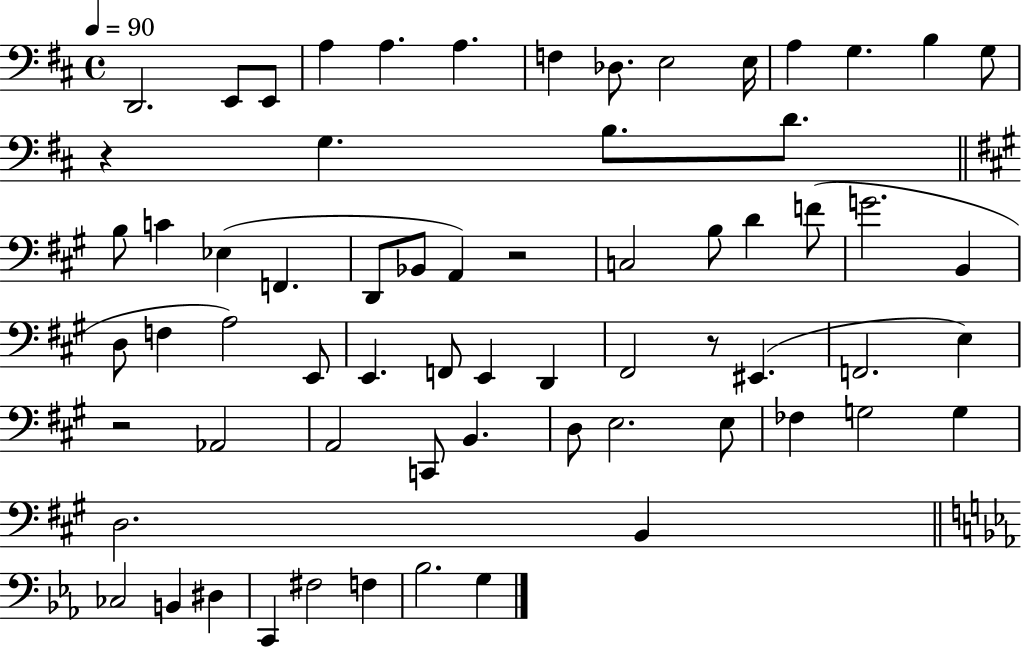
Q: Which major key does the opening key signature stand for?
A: D major